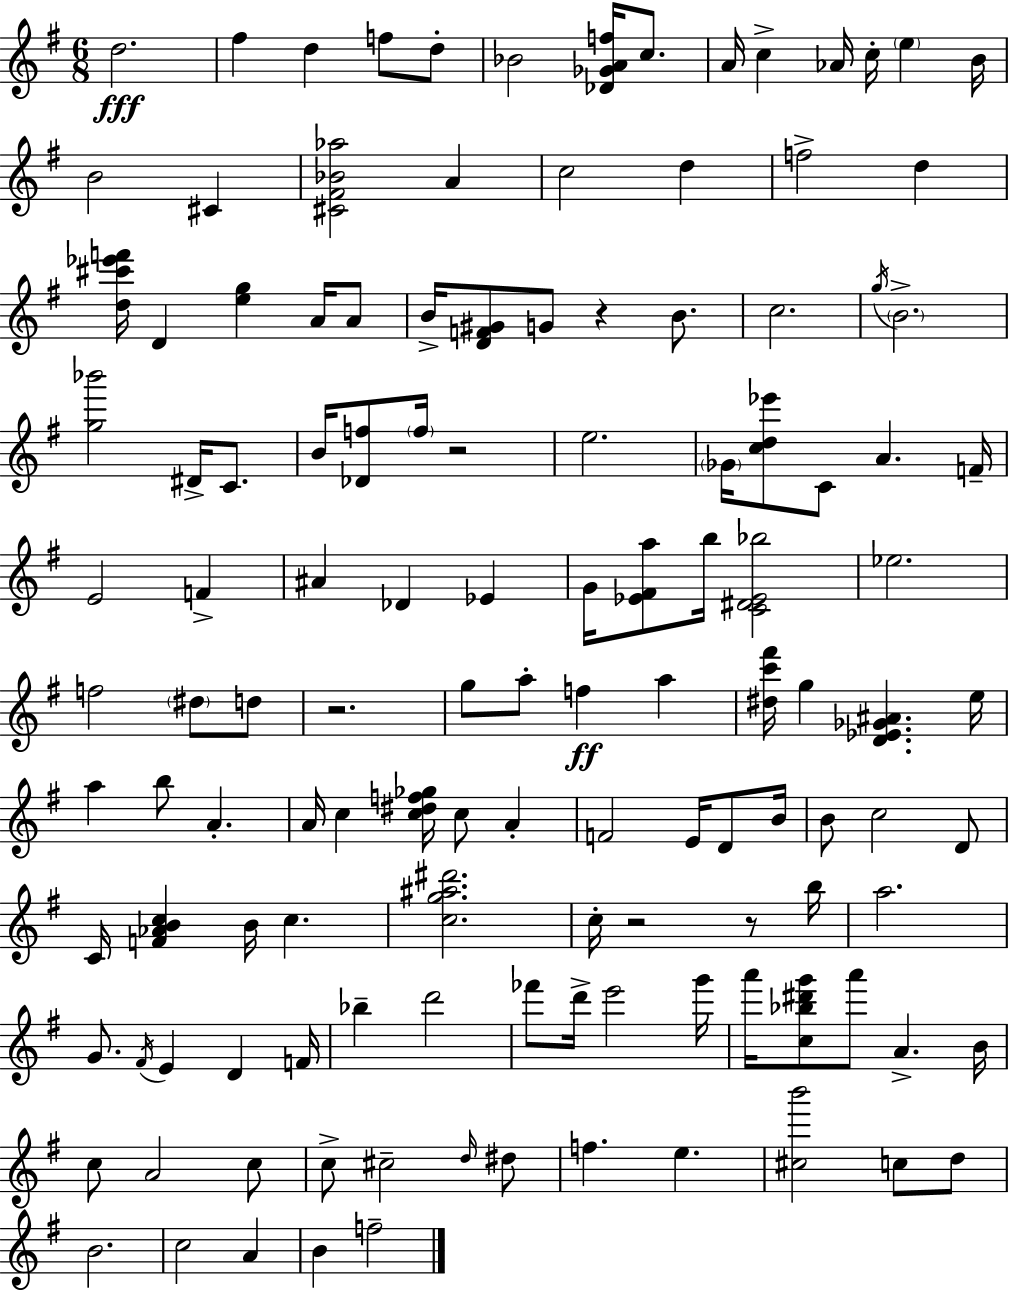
{
  \clef treble
  \numericTimeSignature
  \time 6/8
  \key e \minor
  d''2.\fff | fis''4 d''4 f''8 d''8-. | bes'2 <des' ges' a' f''>16 c''8. | a'16 c''4-> aes'16 c''16-. \parenthesize e''4 b'16 | \break b'2 cis'4 | <cis' fis' bes' aes''>2 a'4 | c''2 d''4 | f''2-> d''4 | \break <d'' cis''' ees''' f'''>16 d'4 <e'' g''>4 a'16 a'8 | b'16-> <d' f' gis'>8 g'8 r4 b'8. | c''2. | \acciaccatura { g''16 } \parenthesize b'2.-> | \break <g'' bes'''>2 dis'16-> c'8. | b'16 <des' f''>8 \parenthesize f''16 r2 | e''2. | \parenthesize ges'16 <c'' d'' ees'''>8 c'8 a'4. f'16-- | \break e'2 f'4-> | ais'4 des'4 ees'4 | g'16 <ees' fis' a''>8 b''16 <c' dis' ees' bes''>2 | ees''2. | \break f''2 \parenthesize dis''8 d''8 | r2. | g''8 a''8-. f''4\ff a''4 | <dis'' c''' fis'''>16 g''4 <d' ees' ges' ais'>4. e''16 | \break a''4 b''8 a'4.-. | a'16 c''4 <c'' dis'' f'' ges''>16 c''8 a'4-. | f'2 e'16 d'8 b'16 | b'8 c''2 d'8 | \break c'16 <f' aes' b' c''>4 b'16 c''4. | <c'' g'' ais'' dis'''>2. | c''16-. r2 r8 b''16 | a''2. | \break g'8. \acciaccatura { fis'16 } e'4 d'4 f'16 | bes''4-- d'''2 | fes'''8 d'''16-> e'''2 g'''16 | a'''16 <c'' bes'' dis''' g'''>8 a'''8 a'4.-> b'16 | \break c''8 a'2 c''8 | c''8-> cis''2-- \grace { d''16 } dis''8 | f''4. e''4. | <cis'' b'''>2 c''8 d''8 | \break b'2. | c''2 a'4 | b'4 f''2-- | \bar "|."
}